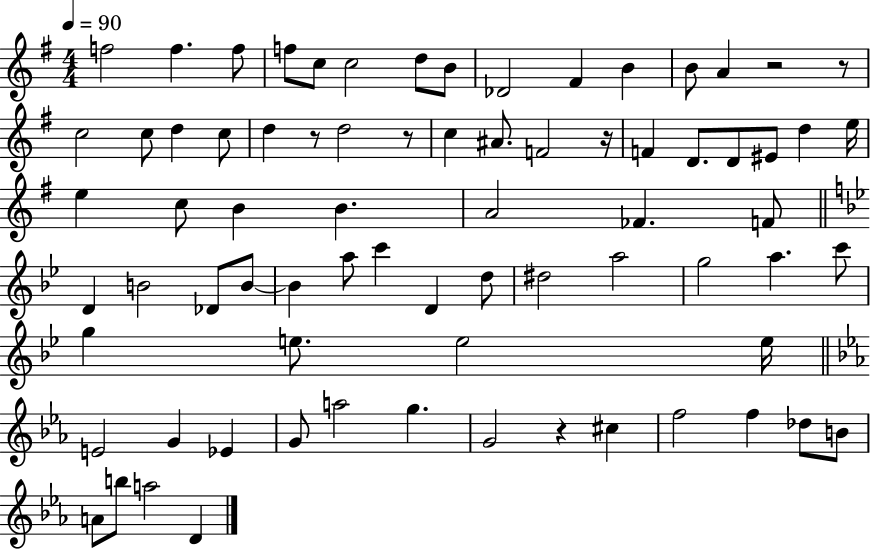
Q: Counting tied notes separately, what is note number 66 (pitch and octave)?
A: A4